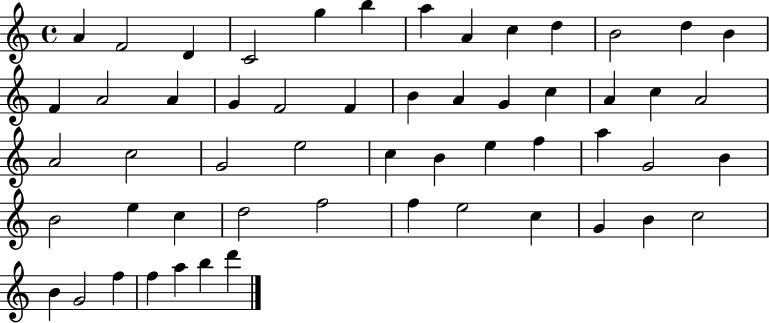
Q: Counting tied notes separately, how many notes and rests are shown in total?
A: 55